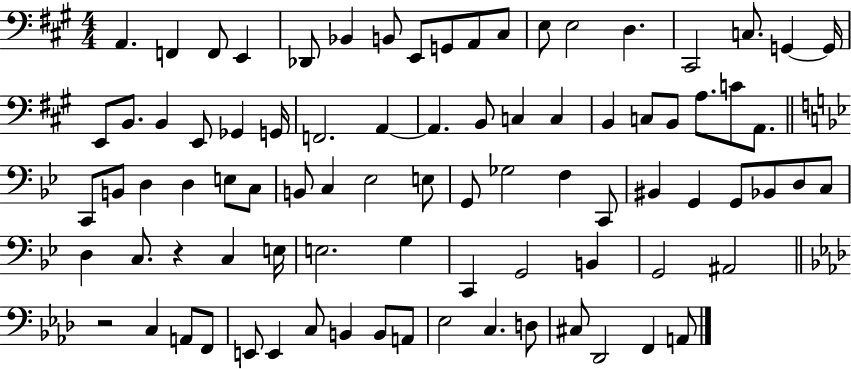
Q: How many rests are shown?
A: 2